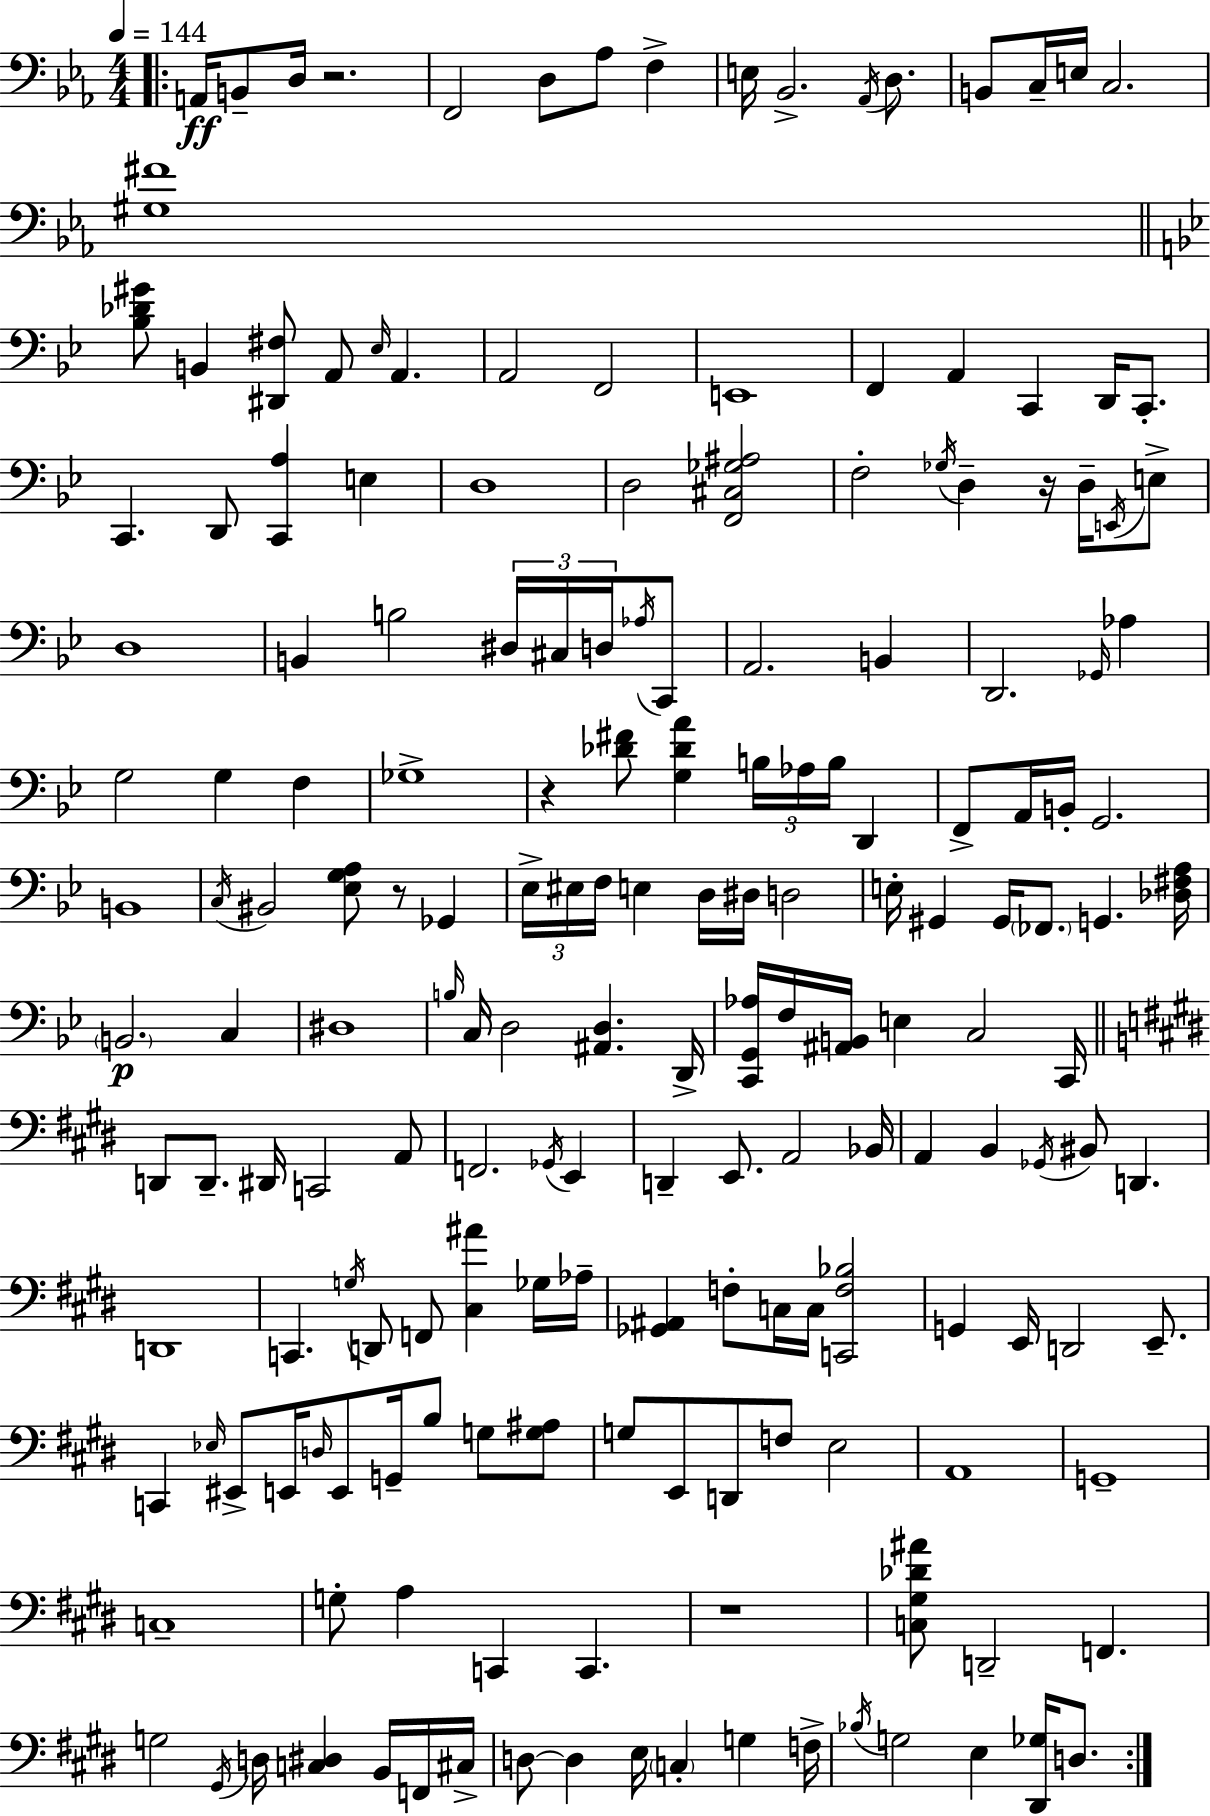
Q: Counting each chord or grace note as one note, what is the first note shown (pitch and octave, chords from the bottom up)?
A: A2